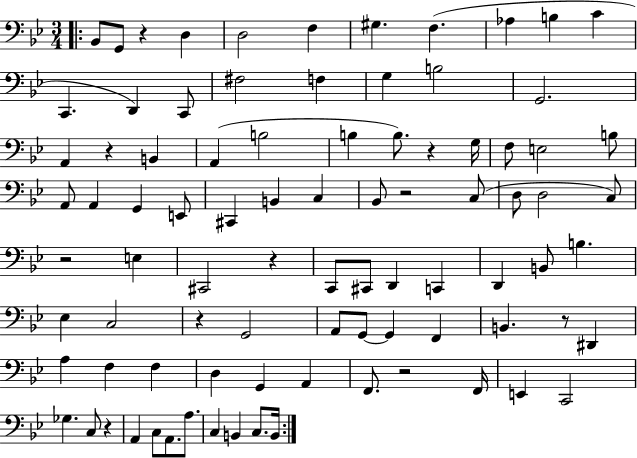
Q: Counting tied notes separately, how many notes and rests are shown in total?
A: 88